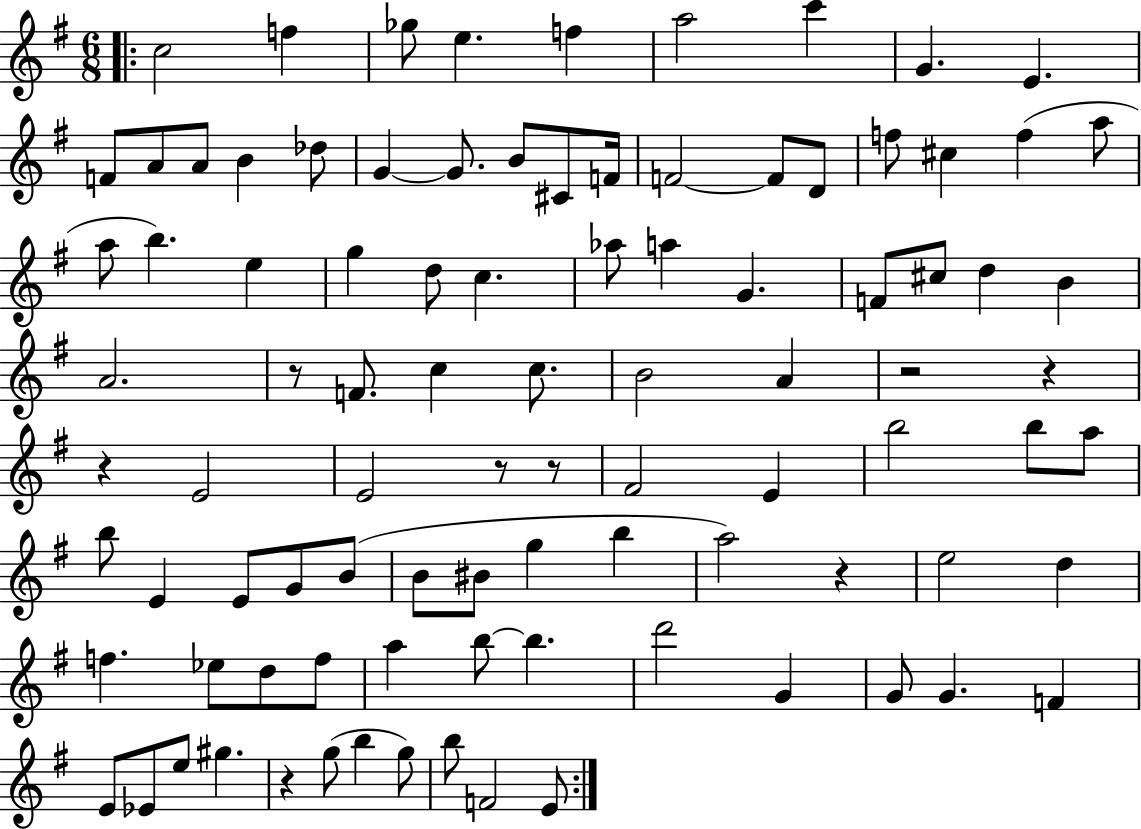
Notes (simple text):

C5/h F5/q Gb5/e E5/q. F5/q A5/h C6/q G4/q. E4/q. F4/e A4/e A4/e B4/q Db5/e G4/q G4/e. B4/e C#4/e F4/s F4/h F4/e D4/e F5/e C#5/q F5/q A5/e A5/e B5/q. E5/q G5/q D5/e C5/q. Ab5/e A5/q G4/q. F4/e C#5/e D5/q B4/q A4/h. R/e F4/e. C5/q C5/e. B4/h A4/q R/h R/q R/q E4/h E4/h R/e R/e F#4/h E4/q B5/h B5/e A5/e B5/e E4/q E4/e G4/e B4/e B4/e B#4/e G5/q B5/q A5/h R/q E5/h D5/q F5/q. Eb5/e D5/e F5/e A5/q B5/e B5/q. D6/h G4/q G4/e G4/q. F4/q E4/e Eb4/e E5/e G#5/q. R/q G5/e B5/q G5/e B5/e F4/h E4/e